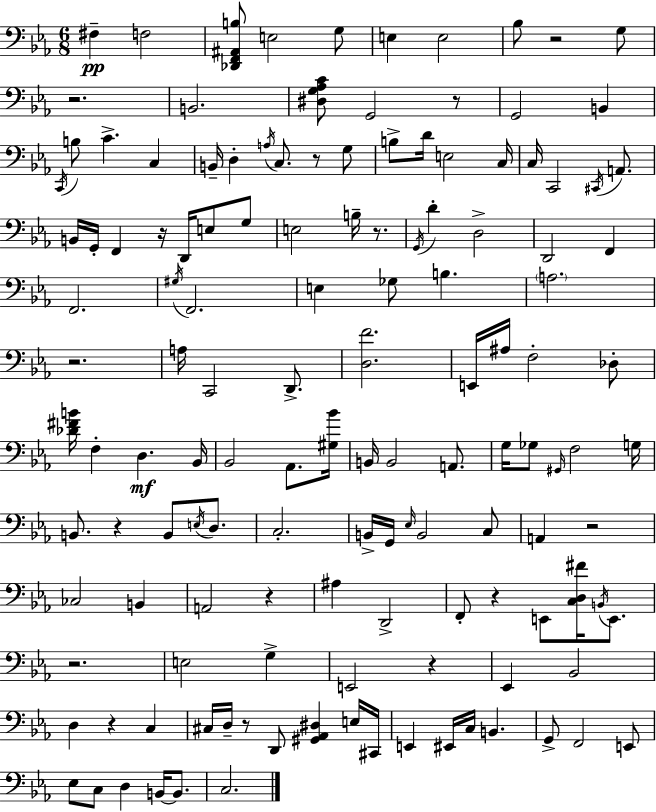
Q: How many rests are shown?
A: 15